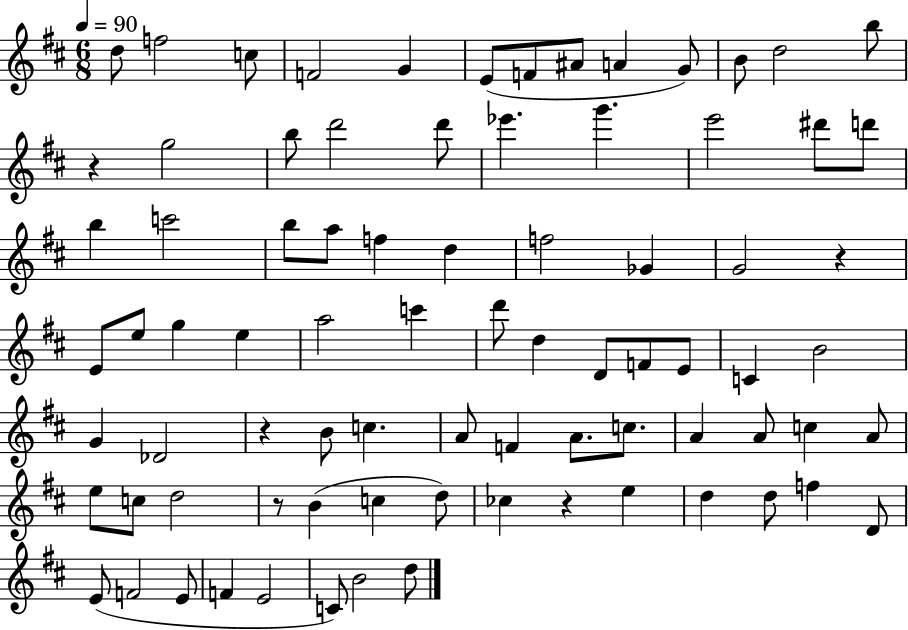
{
  \clef treble
  \numericTimeSignature
  \time 6/8
  \key d \major
  \tempo 4 = 90
  d''8 f''2 c''8 | f'2 g'4 | e'8( f'8 ais'8 a'4 g'8) | b'8 d''2 b''8 | \break r4 g''2 | b''8 d'''2 d'''8 | ees'''4. g'''4. | e'''2 dis'''8 d'''8 | \break b''4 c'''2 | b''8 a''8 f''4 d''4 | f''2 ges'4 | g'2 r4 | \break e'8 e''8 g''4 e''4 | a''2 c'''4 | d'''8 d''4 d'8 f'8 e'8 | c'4 b'2 | \break g'4 des'2 | r4 b'8 c''4. | a'8 f'4 a'8. c''8. | a'4 a'8 c''4 a'8 | \break e''8 c''8 d''2 | r8 b'4( c''4 d''8) | ces''4 r4 e''4 | d''4 d''8 f''4 d'8 | \break e'8( f'2 e'8 | f'4 e'2 | c'8) b'2 d''8 | \bar "|."
}